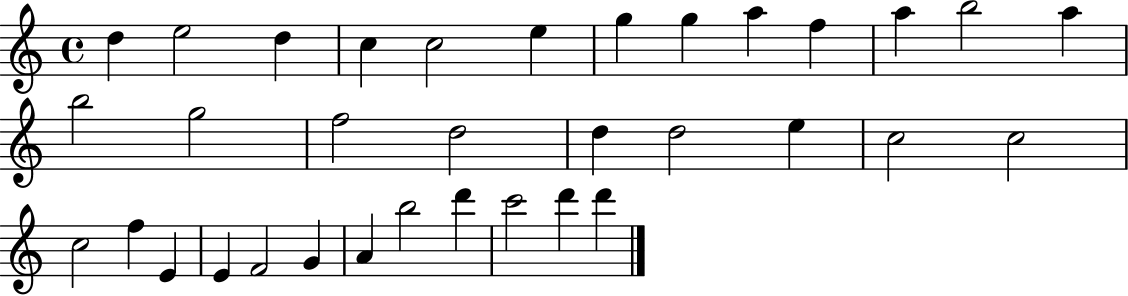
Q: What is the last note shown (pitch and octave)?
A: D6